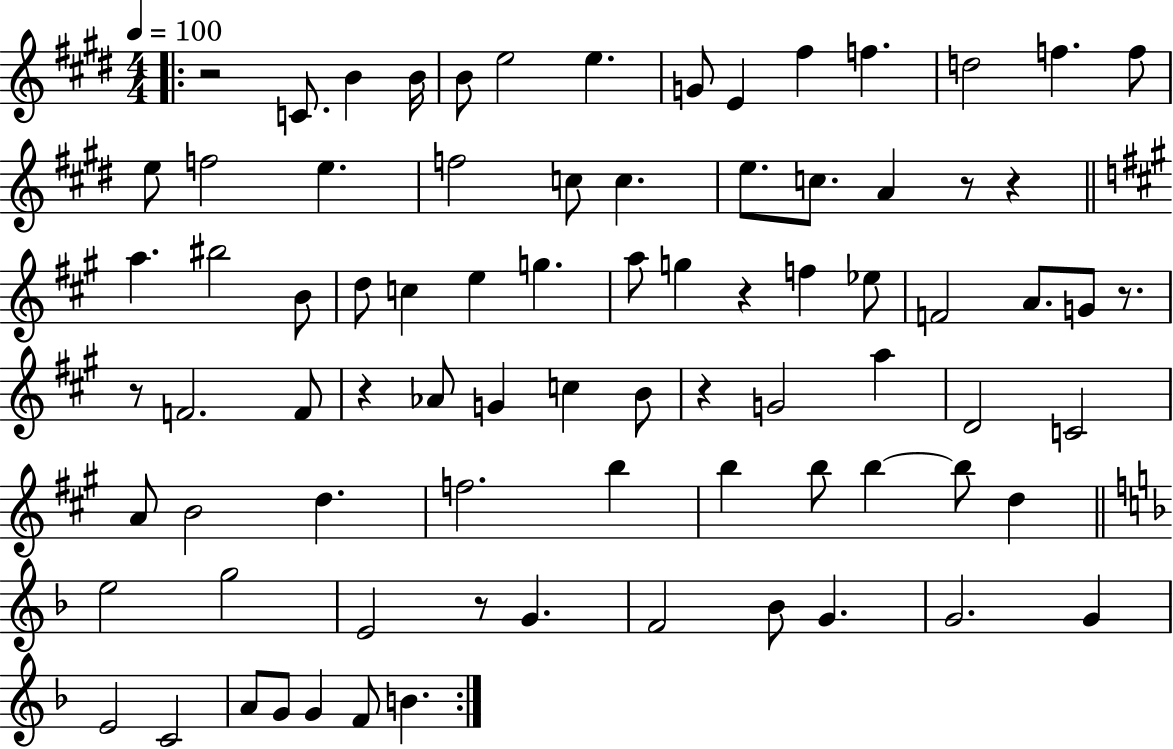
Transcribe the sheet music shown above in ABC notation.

X:1
T:
M:4/4
L:1/8
Q:1/4=100
K:E
|: z4 =C3/2 B2 B/2 | B e4 e3 | =G E2 f2 =f3 | =d4 =f3 =f |
e =f4 e3 | =f4 =c =c3 | e3/2 =c3/2 A2 z z2 ||
K:A
a3 ^b4 =B | d =c2 e2 =g3 | a =g2 z2 =f2 _e | =F4 A3/2 =G z3/2 |
z =F6 =F | z2 _A =G2 =c2 B | z2 =G4 a2 | D4 =C4 |
A B4 d3 | =f6 b2 | b2 b b2- b d2 ||
K:F
e4 g4 | E4 z G3 | F4 B G3 | G6 G2 |
E4 C4 | A G G2 F =B3 :|